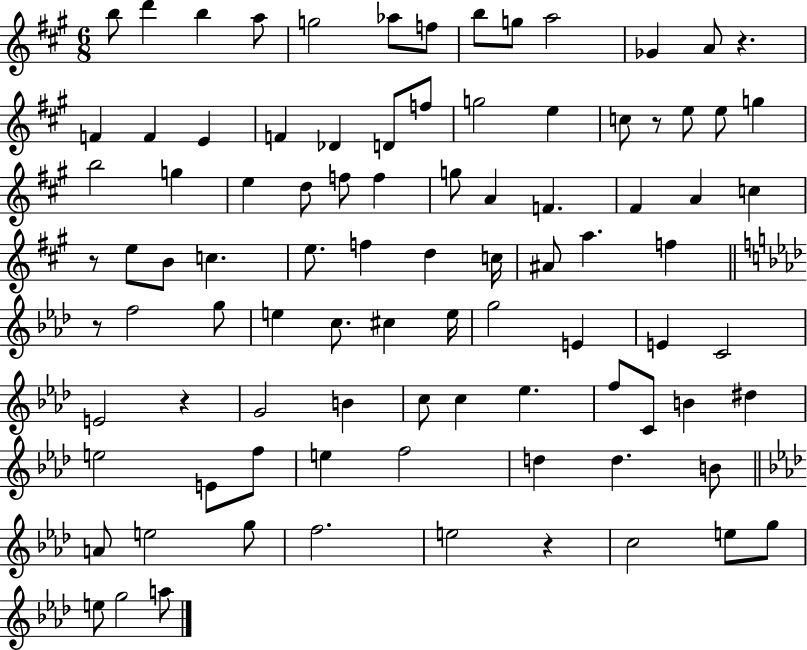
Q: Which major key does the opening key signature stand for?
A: A major